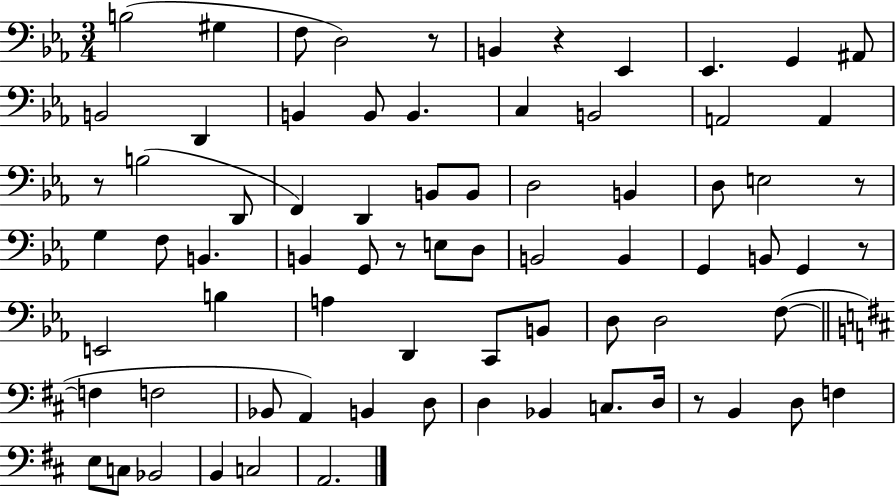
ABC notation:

X:1
T:
M:3/4
L:1/8
K:Eb clef=bass
(=B,4 ^G,2 | F, D,4) z | =B,,2 z2 E,,2 | E,,3 G,,2 ^A,, |
=B,,4 D,,2 | =B,,2 =B,, =B,,3 | C,2 =B,,4 | =A,,4 =A,,2 |
z (=B,4 D,, | F,,2) D,,2 =B,, =B,, | D,4 =B,,2 | D, =E,4 z |
G,2 F, =B,,3 | =B,,2 G,, z =E, D, | =B,,4 =B,,2 | G,,2 =B,, G,,2 z |
=E,,4 =B,2 | =A,2 D,,2 C,, =B,, | D, D,4 (F,- ||
K:D clef=bass
=F,2 =F,4 | _B,, A,,2) =B,,2 D, | D,2 _B,,2 =C,3/2 D,/2 | z B,,2 D, =F,2 |
E, =C, _B,,4 | B,,2 =C,4 | A,,6 |]